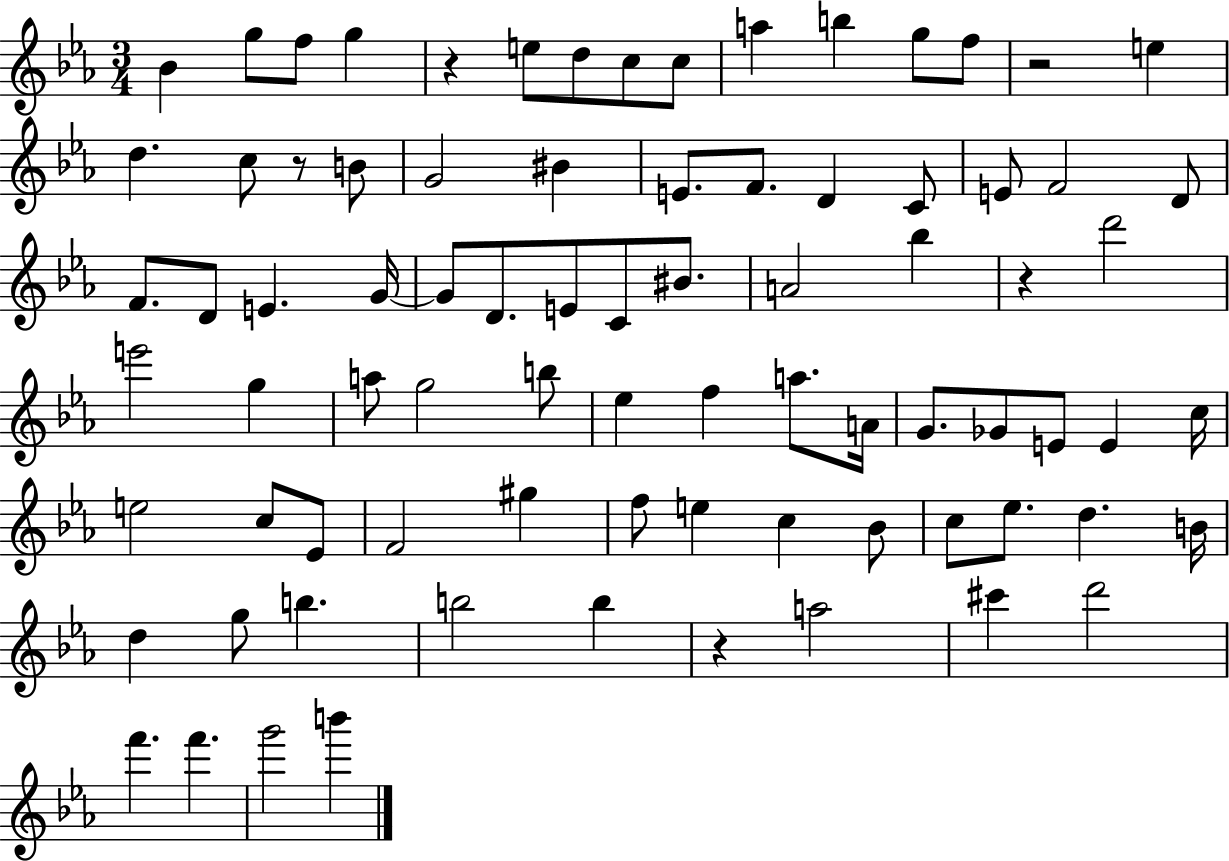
Bb4/q G5/e F5/e G5/q R/q E5/e D5/e C5/e C5/e A5/q B5/q G5/e F5/e R/h E5/q D5/q. C5/e R/e B4/e G4/h B#4/q E4/e. F4/e. D4/q C4/e E4/e F4/h D4/e F4/e. D4/e E4/q. G4/s G4/e D4/e. E4/e C4/e B#4/e. A4/h Bb5/q R/q D6/h E6/h G5/q A5/e G5/h B5/e Eb5/q F5/q A5/e. A4/s G4/e. Gb4/e E4/e E4/q C5/s E5/h C5/e Eb4/e F4/h G#5/q F5/e E5/q C5/q Bb4/e C5/e Eb5/e. D5/q. B4/s D5/q G5/e B5/q. B5/h B5/q R/q A5/h C#6/q D6/h F6/q. F6/q. G6/h B6/q